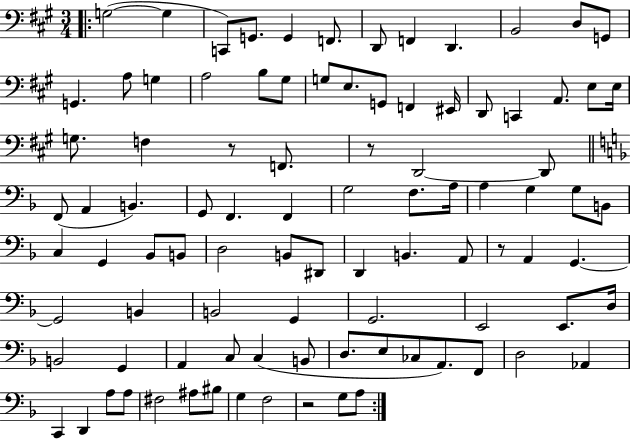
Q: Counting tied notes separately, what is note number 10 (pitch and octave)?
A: B2